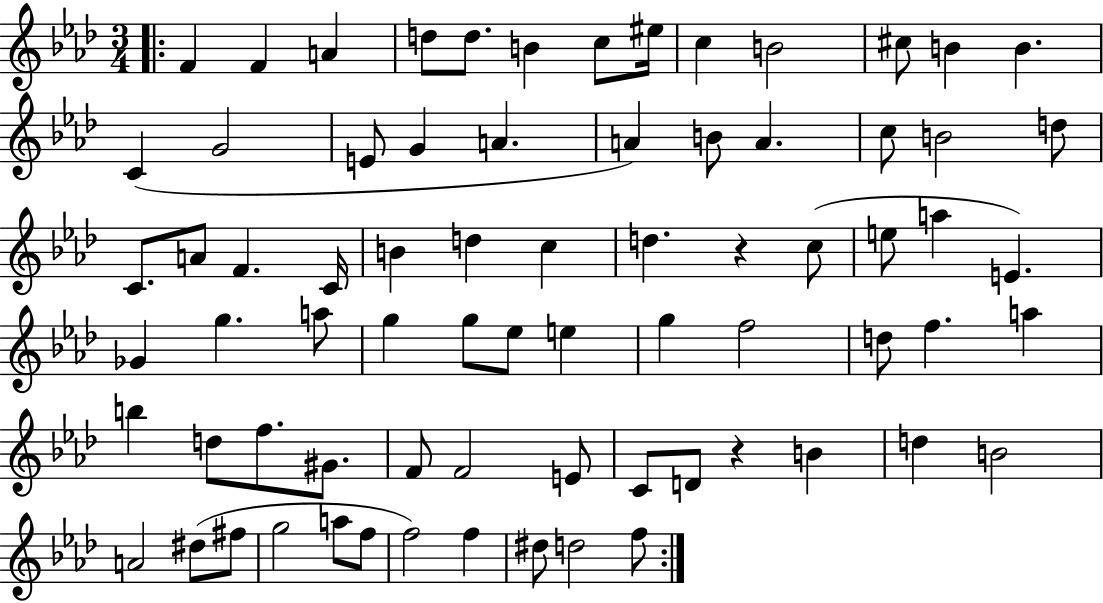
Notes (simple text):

F4/q F4/q A4/q D5/e D5/e. B4/q C5/e E#5/s C5/q B4/h C#5/e B4/q B4/q. C4/q G4/h E4/e G4/q A4/q. A4/q B4/e A4/q. C5/e B4/h D5/e C4/e. A4/e F4/q. C4/s B4/q D5/q C5/q D5/q. R/q C5/e E5/e A5/q E4/q. Gb4/q G5/q. A5/e G5/q G5/e Eb5/e E5/q G5/q F5/h D5/e F5/q. A5/q B5/q D5/e F5/e. G#4/e. F4/e F4/h E4/e C4/e D4/e R/q B4/q D5/q B4/h A4/h D#5/e F#5/e G5/h A5/e F5/e F5/h F5/q D#5/e D5/h F5/e